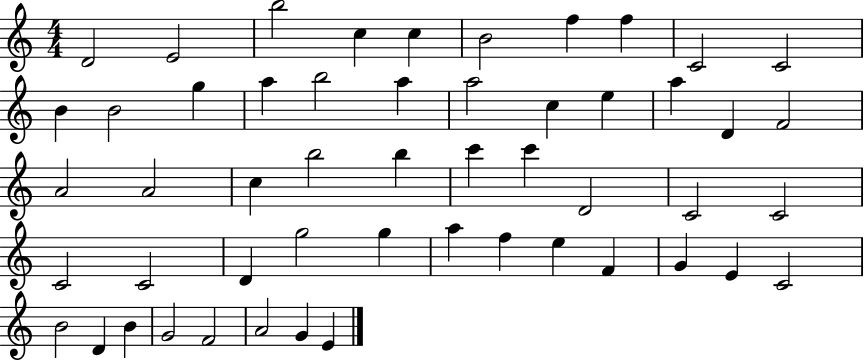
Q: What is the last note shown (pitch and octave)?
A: E4